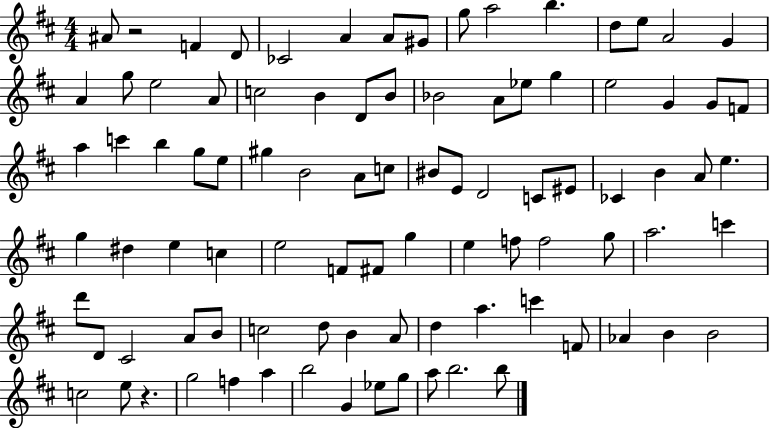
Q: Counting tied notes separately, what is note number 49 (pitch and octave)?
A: G5